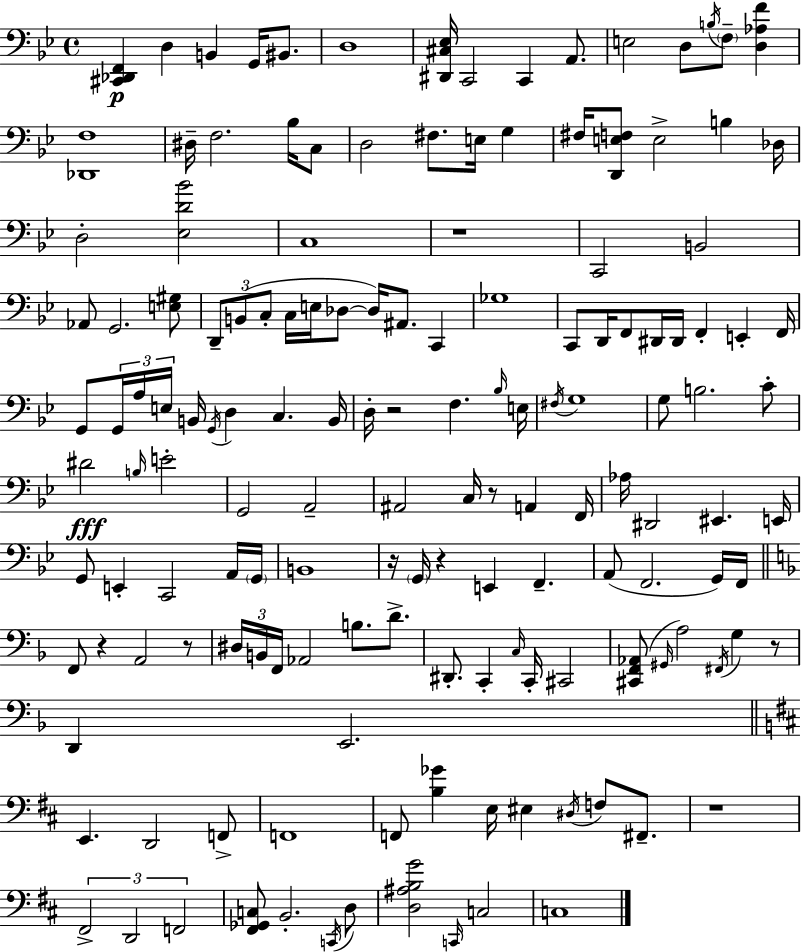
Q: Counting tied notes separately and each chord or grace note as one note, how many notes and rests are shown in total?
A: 150